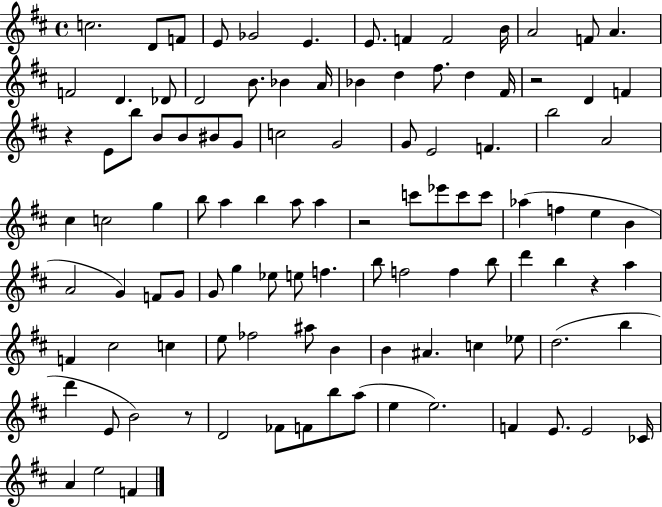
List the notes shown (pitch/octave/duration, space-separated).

C5/h. D4/e F4/e E4/e Gb4/h E4/q. E4/e. F4/q F4/h B4/s A4/h F4/e A4/q. F4/h D4/q. Db4/e D4/h B4/e. Bb4/q A4/s Bb4/q D5/q F#5/e. D5/q F#4/s R/h D4/q F4/q R/q E4/e B5/e B4/e B4/e B#4/e G4/e C5/h G4/h G4/e E4/h F4/q. B5/h A4/h C#5/q C5/h G5/q B5/e A5/q B5/q A5/e A5/q R/h C6/e Eb6/e C6/e C6/e Ab5/q F5/q E5/q B4/q A4/h G4/q F4/e G4/e G4/e G5/q Eb5/e E5/e F5/q. B5/e F5/h F5/q B5/e D6/q B5/q R/q A5/q F4/q C#5/h C5/q E5/e Fb5/h A#5/e B4/q B4/q A#4/q. C5/q Eb5/e D5/h. B5/q D6/q E4/e B4/h R/e D4/h Fb4/e F4/e B5/e A5/e E5/q E5/h. F4/q E4/e. E4/h Cb4/s A4/q E5/h F4/q